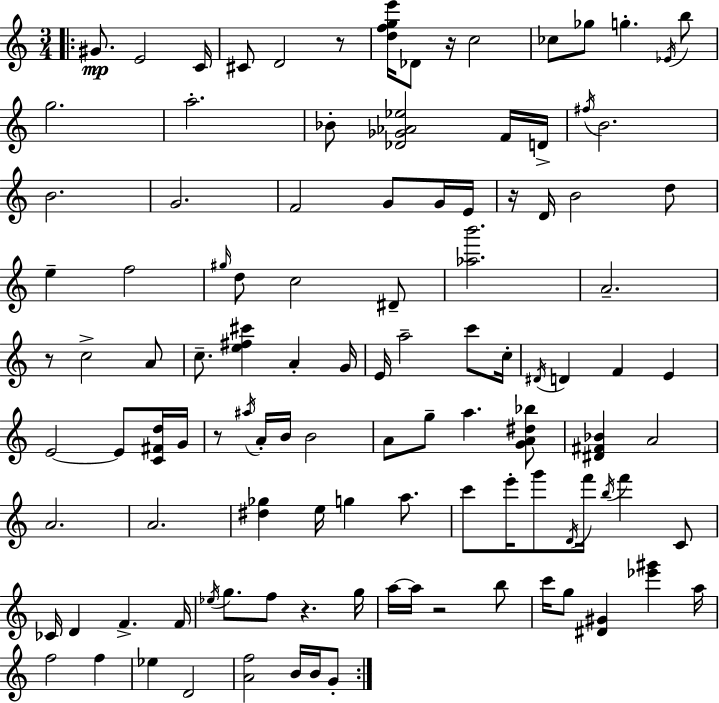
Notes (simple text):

G#4/e. E4/h C4/s C#4/e D4/h R/e [D5,F5,G5,E6]/s Db4/e R/s C5/h Cb5/e Gb5/e G5/q. {Eb4/s} B5/e G5/h. A5/h. Bb4/e [Db4,Gb4,Ab4,Eb5]/h F4/s D4/s {F#5/s} B4/h. B4/h. G4/h. F4/h G4/e G4/s E4/s R/s D4/s B4/h D5/e E5/q F5/h {G#5/s} D5/e C5/h D#4/e [Ab5,B6]/h. A4/h. R/e C5/h A4/e C5/e. [E5,F#5,C#6]/q A4/q G4/s E4/s A5/h C6/e C5/s {D#4/s} D4/q F4/q E4/q E4/h E4/e [C4,F#4,D5]/s G4/s R/e {A#5/s} A4/s B4/s B4/h A4/e G5/e A5/q. [G4,A4,D#5,Bb5]/e [D#4,F#4,Bb4]/q A4/h A4/h. A4/h. [D#5,Gb5]/q E5/s G5/q A5/e. C6/e E6/s G6/e {D4/s} F6/s {B5/s} F6/q C4/e Cb4/s D4/q F4/q. F4/s {Eb5/s} G5/e. F5/e R/q. G5/s A5/s A5/s R/h B5/e C6/s G5/e [D#4,G#4]/q [Eb6,G#6]/q A5/s F5/h F5/q Eb5/q D4/h [A4,F5]/h B4/s B4/s G4/e